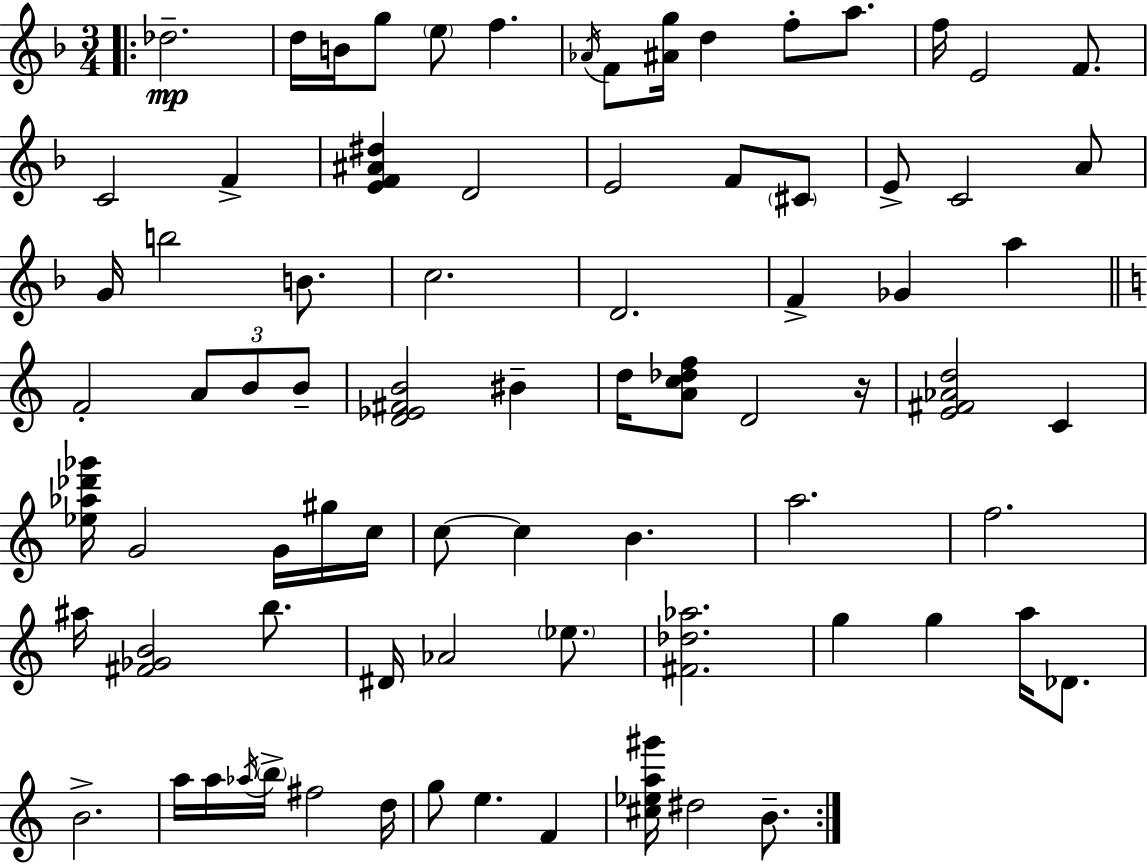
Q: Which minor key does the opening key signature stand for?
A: D minor